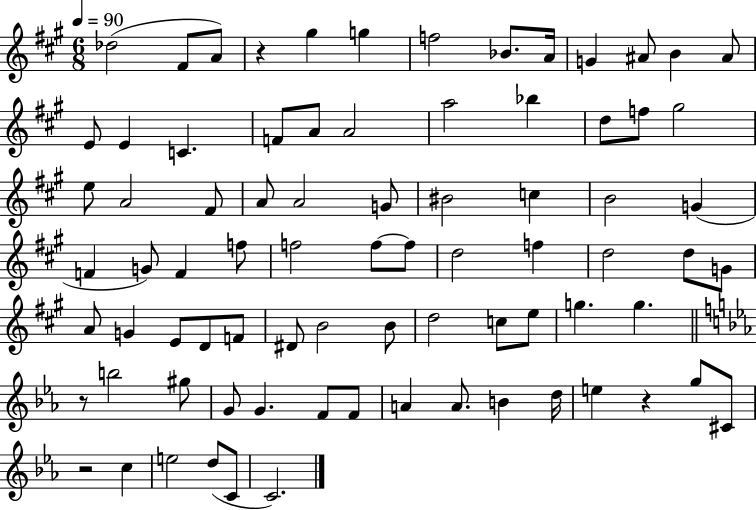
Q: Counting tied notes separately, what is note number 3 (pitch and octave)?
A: A4